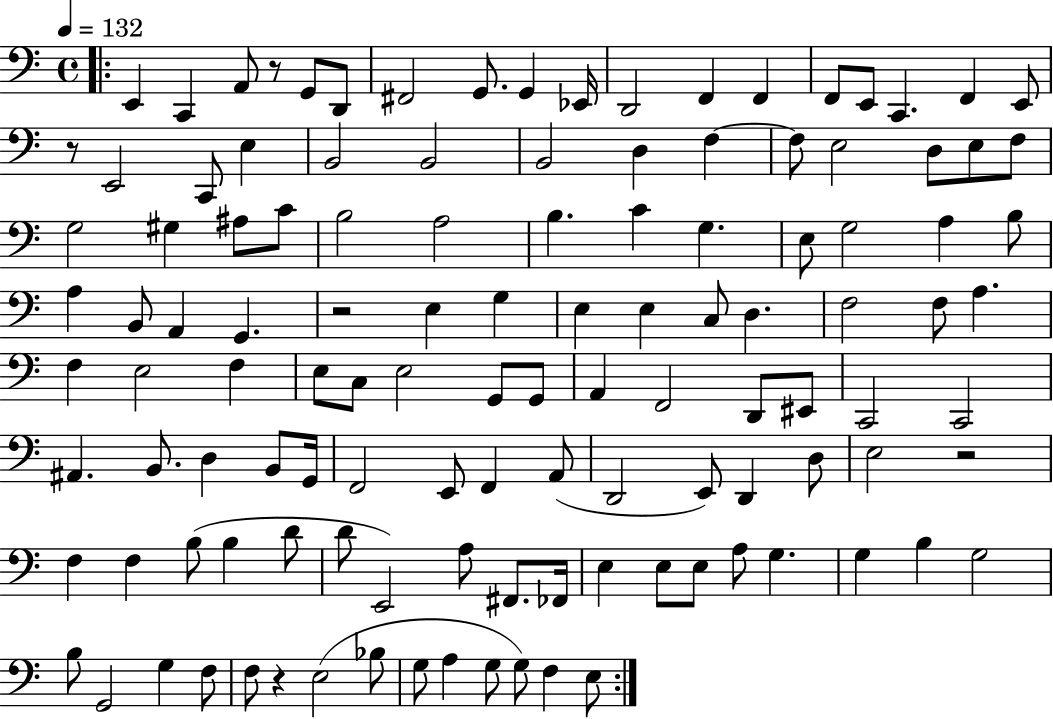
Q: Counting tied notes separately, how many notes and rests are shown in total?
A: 120